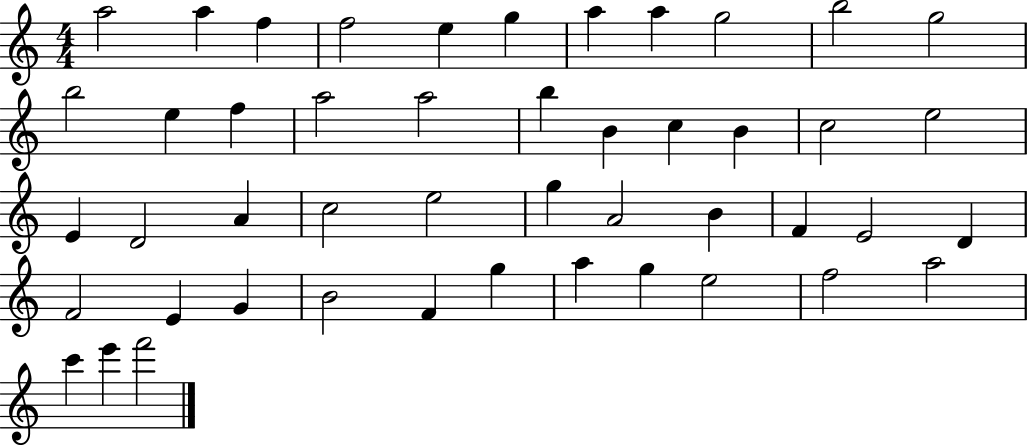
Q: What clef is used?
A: treble